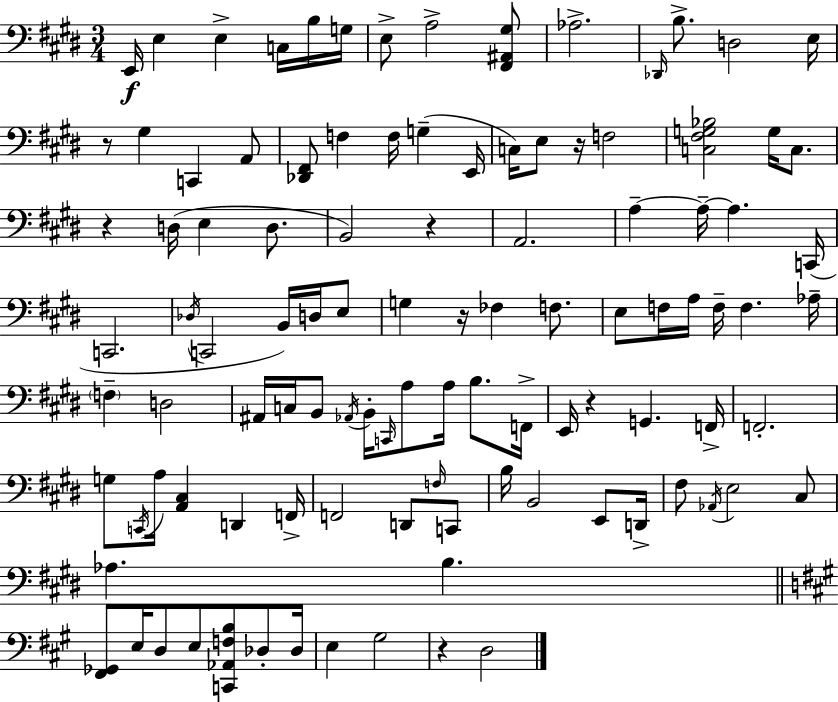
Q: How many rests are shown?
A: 7